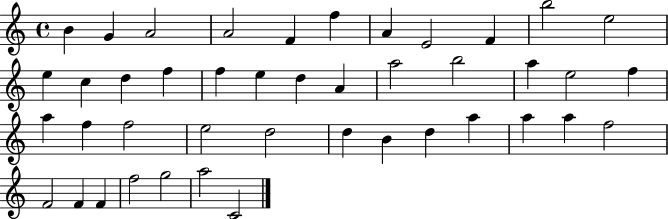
X:1
T:
M:C
L:1/8
K:C
B2 G2 A4 | A4 F2 f2 | A2 E4 F2 | b4 e4 |
e2 c2 d2 f2 | f2 e2 d2 A2 | a4 b4 | a2 e4 f2 |
a2 f2 f4 | e4 d4 | d2 B2 d2 a2 | a2 a2 f4 |
F4 F2 F2 | f4 g4 | a4 C4 |]